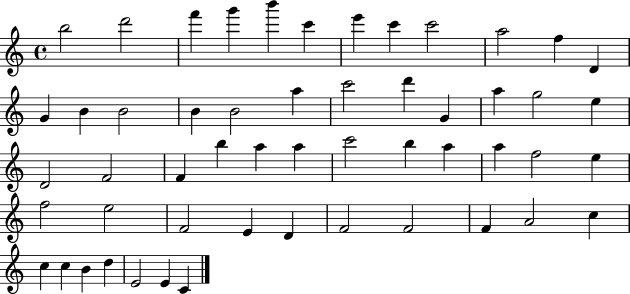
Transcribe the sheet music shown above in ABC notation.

X:1
T:
M:C
L:1/8
K:C
b4 d'4 | f'2 g'2 b'2 c'2 | e'2 c'2 c'4 | a4 f2 D2 |
G2 B2 B4 | B2 B4 a2 | c'4 d'2 G2 | a2 g4 e2 |
D4 F4 | F2 b2 a2 a2 | c'4 b2 a2 | a2 f4 e2 |
f4 e4 | F4 E2 D2 | F4 F4 | F2 A4 c2 |
c2 c2 B2 d2 | E4 E2 C2 |]